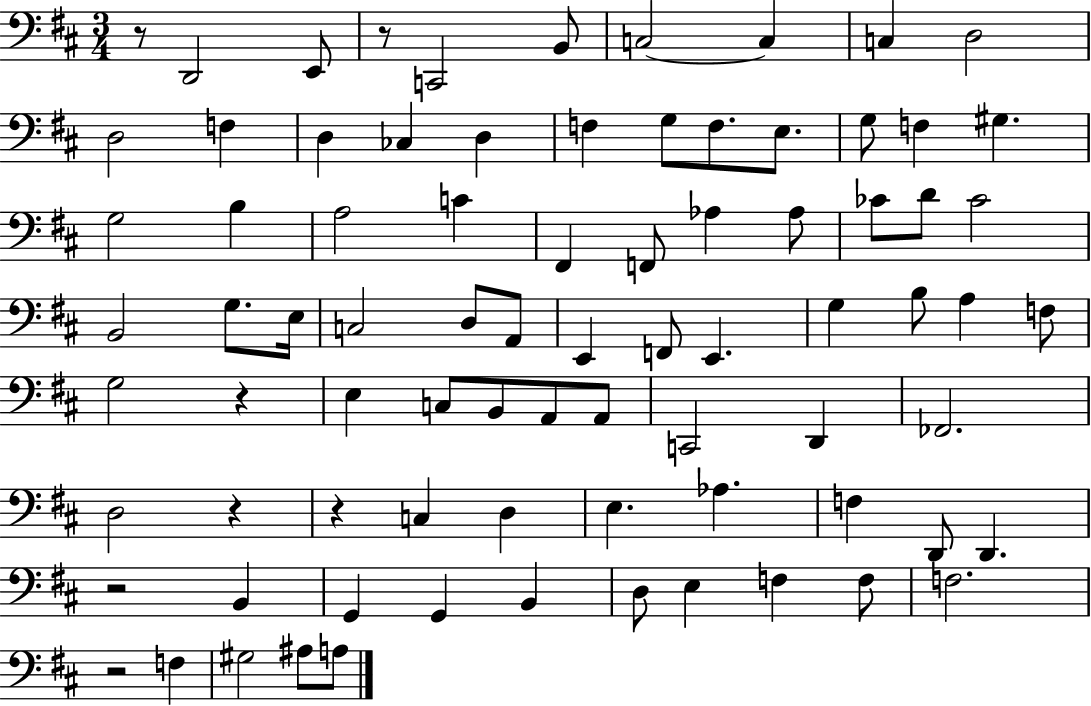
{
  \clef bass
  \numericTimeSignature
  \time 3/4
  \key d \major
  r8 d,2 e,8 | r8 c,2 b,8 | c2~ c4 | c4 d2 | \break d2 f4 | d4 ces4 d4 | f4 g8 f8. e8. | g8 f4 gis4. | \break g2 b4 | a2 c'4 | fis,4 f,8 aes4 aes8 | ces'8 d'8 ces'2 | \break b,2 g8. e16 | c2 d8 a,8 | e,4 f,8 e,4. | g4 b8 a4 f8 | \break g2 r4 | e4 c8 b,8 a,8 a,8 | c,2 d,4 | fes,2. | \break d2 r4 | r4 c4 d4 | e4. aes4. | f4 d,8 d,4. | \break r2 b,4 | g,4 g,4 b,4 | d8 e4 f4 f8 | f2. | \break r2 f4 | gis2 ais8 a8 | \bar "|."
}